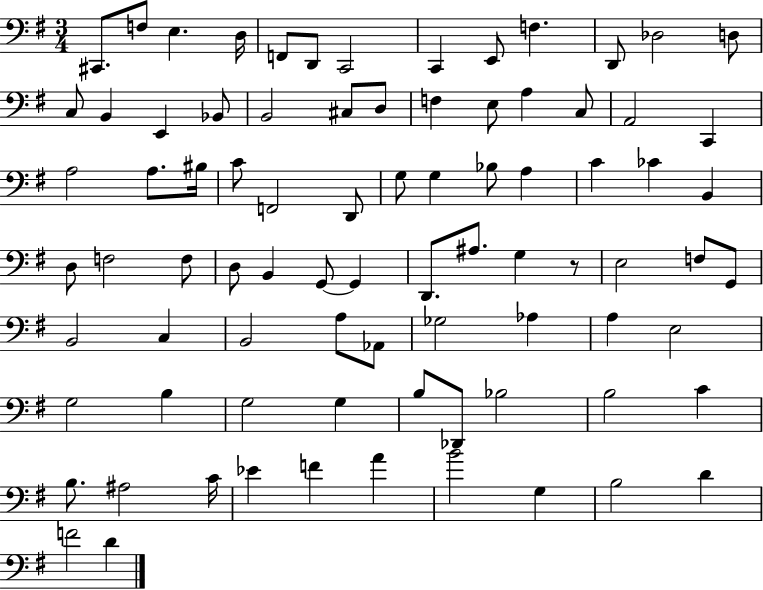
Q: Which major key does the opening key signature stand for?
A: G major